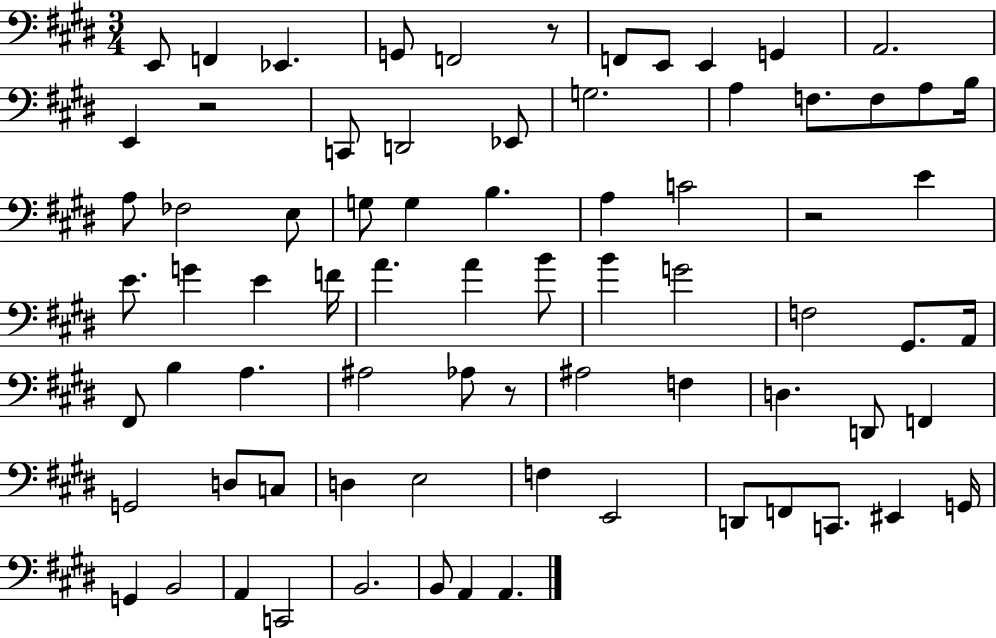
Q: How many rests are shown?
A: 4